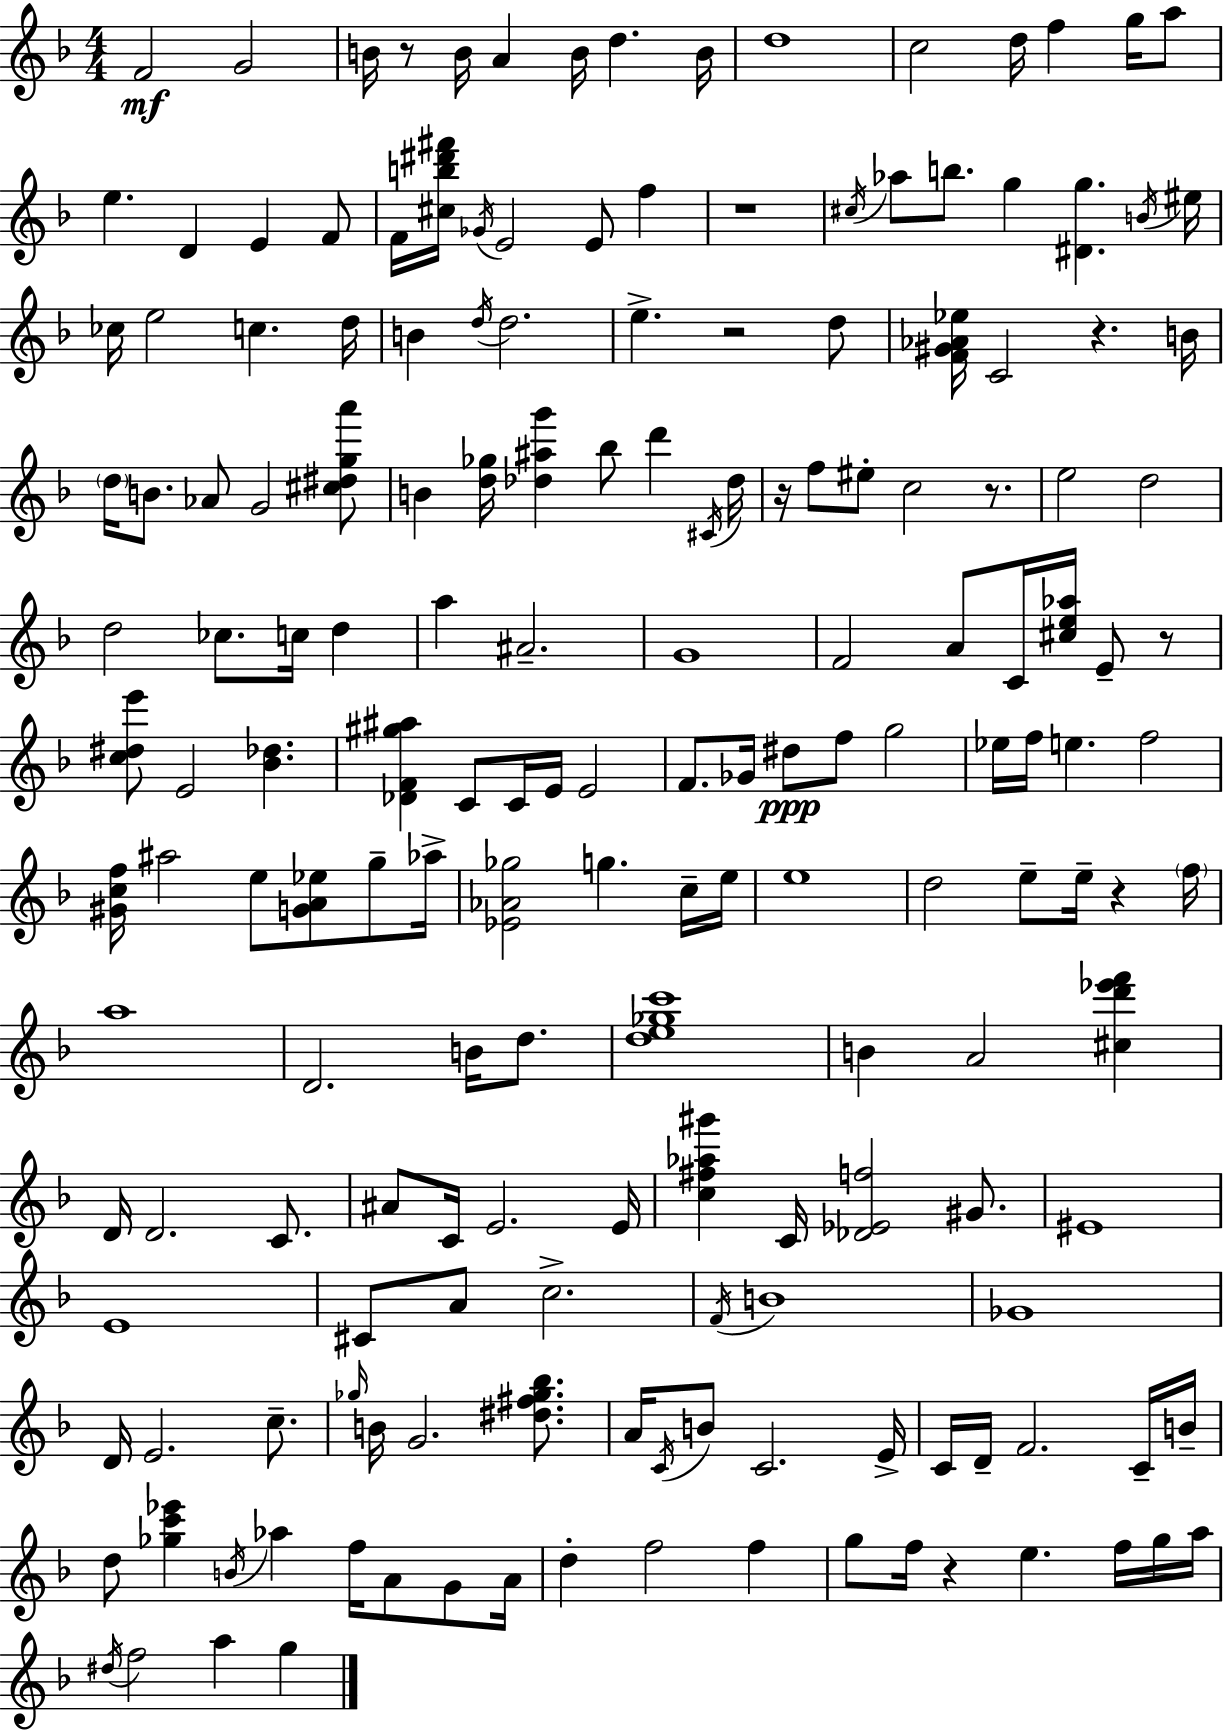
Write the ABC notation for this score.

X:1
T:
M:4/4
L:1/8
K:F
!mf!F4 G4 | =B/2 z =B/2 A2 =B/2 d3 =B/2 | d8 | c4 d/2 f2 g/2 a |
e3 D2 E2 F | F/2 [^c=b^d'^f']/2 {/_G/2} E4 E =f2 | z8 | {/^c/2} _a =b3/2 g2 [^Dg]3 {/=B/2} ^e/2 |
_c/2 e4 =c3 d/2 | =B2 {/d/2} d6 | !accent!e3 z4 d | [F^G_A_e]/2 C4 z3 =B/2 |
d/2 =B3/2 _A G4 [^c^dg=a'] | =B2 [d_g]/2 [_d^a=g']2 _b =d'2 {/^C/2} _d/2 | z/2 f .^e c4 z3/2 | e4 d4 |
d4 _c3/2 =c/2 d2 | a2 !tenuto!^A6 | G8 | F4 A C/2 [^ce_a]/2 !tenuto!E z |
[c^de'] E4 [B_d]3 | [_DF^g^a]2 C C/2 E/2 E4 | F3/2 _G/2 !ppp!^d f =g4 | _e/2 f/2 =e3 f4 |
[^Gcf]/2 ^a4 e [=G=A_e] !tenuto!=g !accent!_a/2 | [_E_A_g]4 =g3 !tenuto!c/2 =e/2 | e8 | d4 !tenuto!e !tenuto!e/2 z2 f/2 |
a8 | D6 =B/2 d3/2 | [de_gc']8 | =B2 A4 [^cd'_e'f']2 |
D/2 D6 C3/2 | ^A C/2 E6 E/2 | [c^f_a^g']2 C/2 [_D_E=f]4 ^G3/2 | ^E8 |
E8 | ^C A !accent!=c6 | {/F/2} =B8 | _G8 |
D/2 E6 !tenuto!c3/2 | {_g/2} =B/2 =G6 [^d^f_g_b]3/2 | A/2 {/C/2} =B C6 !accent!E/2 | C/2 !tenuto!D/2 F6 !tenuto!C/2 !tenuto!=B/2 |
d [_gc'_e']2 {/=B/2} _a2 f/2 =A =G =A/2 | .d2 f4 f2 | g f/2 z2 e3 f/2 g/2 a/2 | {/^d/2} f4 a2 g2 |]